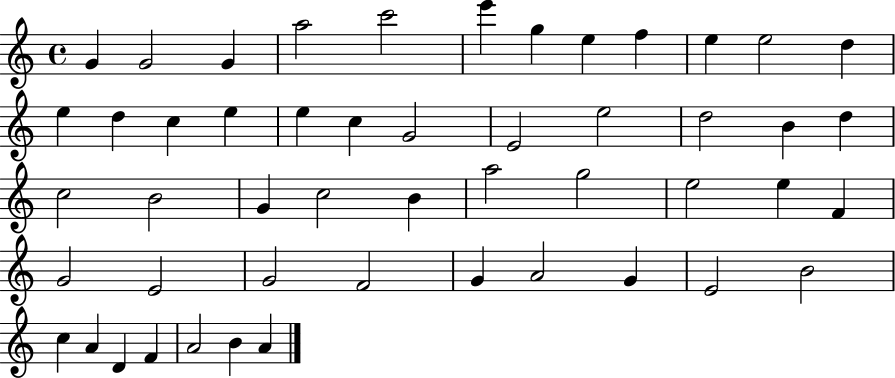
G4/q G4/h G4/q A5/h C6/h E6/q G5/q E5/q F5/q E5/q E5/h D5/q E5/q D5/q C5/q E5/q E5/q C5/q G4/h E4/h E5/h D5/h B4/q D5/q C5/h B4/h G4/q C5/h B4/q A5/h G5/h E5/h E5/q F4/q G4/h E4/h G4/h F4/h G4/q A4/h G4/q E4/h B4/h C5/q A4/q D4/q F4/q A4/h B4/q A4/q